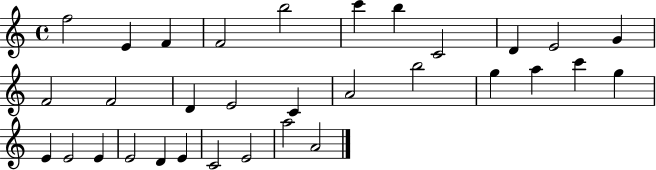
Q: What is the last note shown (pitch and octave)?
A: A4